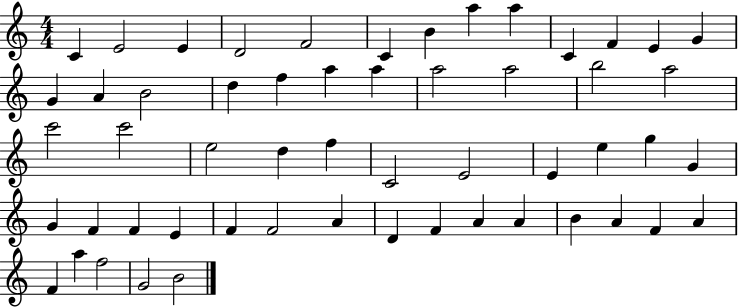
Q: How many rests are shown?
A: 0